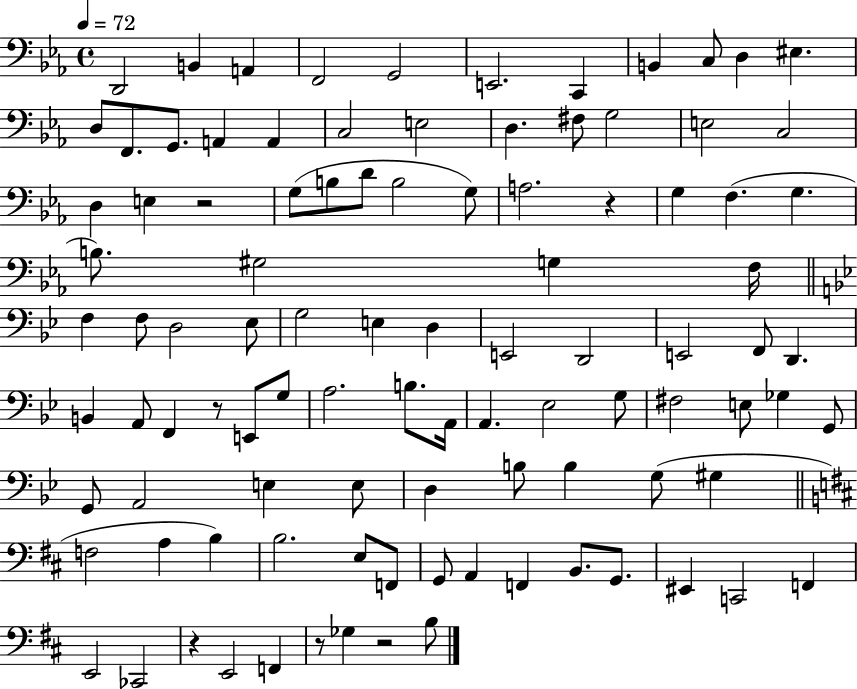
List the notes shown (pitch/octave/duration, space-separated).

D2/h B2/q A2/q F2/h G2/h E2/h. C2/q B2/q C3/e D3/q E#3/q. D3/e F2/e. G2/e. A2/q A2/q C3/h E3/h D3/q. F#3/e G3/h E3/h C3/h D3/q E3/q R/h G3/e B3/e D4/e B3/h G3/e A3/h. R/q G3/q F3/q. G3/q. B3/e. G#3/h G3/q F3/s F3/q F3/e D3/h Eb3/e G3/h E3/q D3/q E2/h D2/h E2/h F2/e D2/q. B2/q A2/e F2/q R/e E2/e G3/e A3/h. B3/e. A2/s A2/q. Eb3/h G3/e F#3/h E3/e Gb3/q G2/e G2/e A2/h E3/q E3/e D3/q B3/e B3/q G3/e G#3/q F3/h A3/q B3/q B3/h. E3/e F2/e G2/e A2/q F2/q B2/e. G2/e. E#2/q C2/h F2/q E2/h Cb2/h R/q E2/h F2/q R/e Gb3/q R/h B3/e